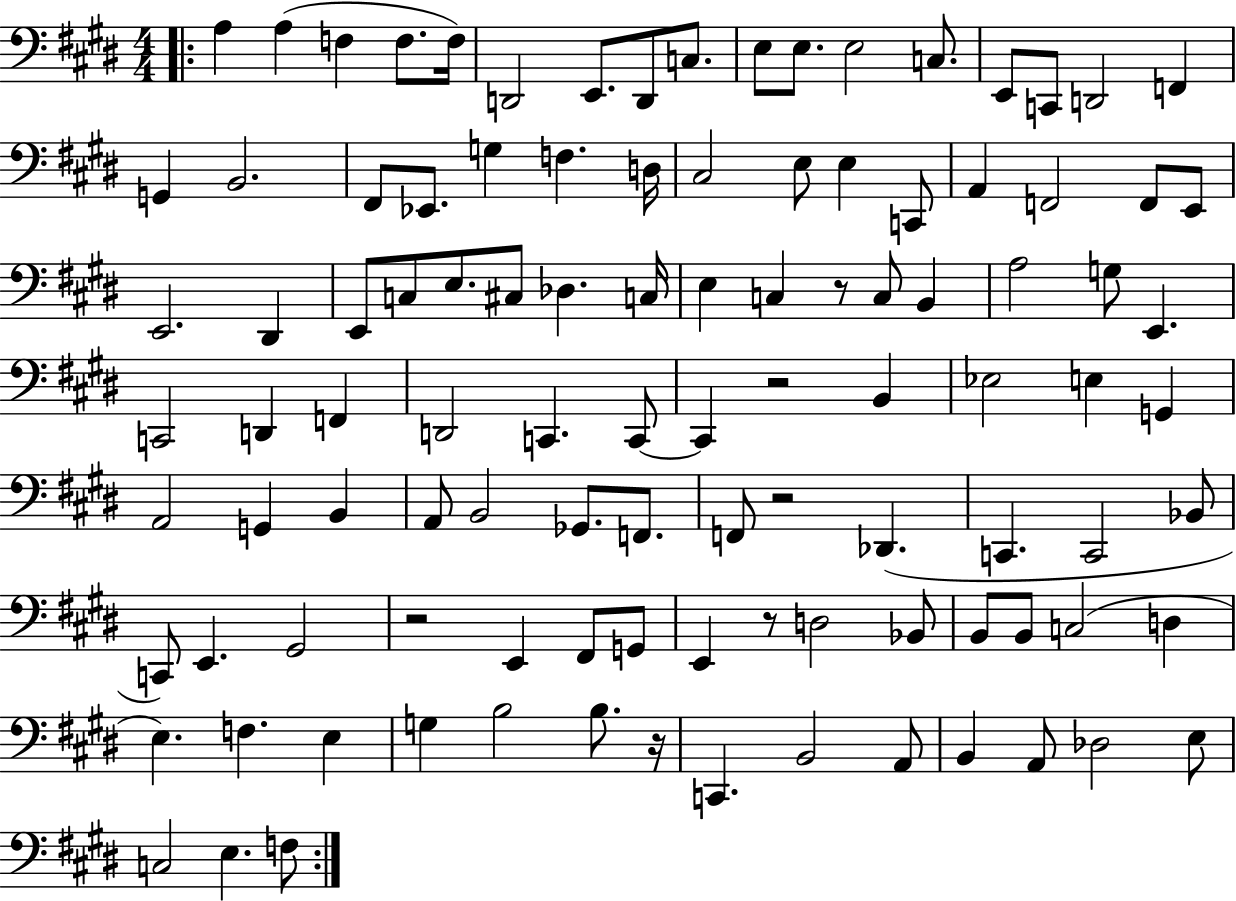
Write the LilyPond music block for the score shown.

{
  \clef bass
  \numericTimeSignature
  \time 4/4
  \key e \major
  \repeat volta 2 { \bar ".|:" a4 a4( f4 f8. f16) | d,2 e,8. d,8 c8. | e8 e8. e2 c8. | e,8 c,8 d,2 f,4 | \break g,4 b,2. | fis,8 ees,8. g4 f4. d16 | cis2 e8 e4 c,8 | a,4 f,2 f,8 e,8 | \break e,2. dis,4 | e,8 c8 e8. cis8 des4. c16 | e4 c4 r8 c8 b,4 | a2 g8 e,4. | \break c,2 d,4 f,4 | d,2 c,4. c,8~ | c,4 r2 b,4 | ees2 e4 g,4 | \break a,2 g,4 b,4 | a,8 b,2 ges,8. f,8. | f,8 r2 des,4.( | c,4. c,2 bes,8 | \break c,8) e,4. gis,2 | r2 e,4 fis,8 g,8 | e,4 r8 d2 bes,8 | b,8 b,8 c2( d4 | \break e4.) f4. e4 | g4 b2 b8. r16 | c,4. b,2 a,8 | b,4 a,8 des2 e8 | \break c2 e4. f8 | }
}